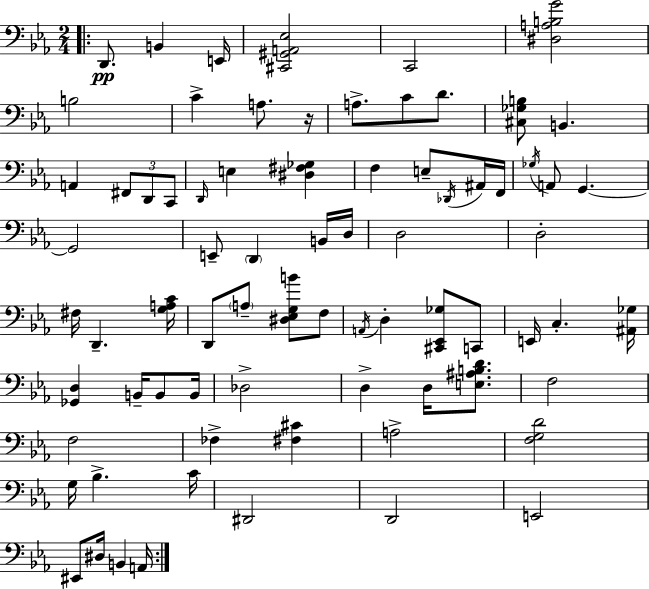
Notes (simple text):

D2/e. B2/q E2/s [C#2,G#2,A2,Eb3]/h C2/h [D#3,A3,B3,G4]/h B3/h C4/q A3/e. R/s A3/e. C4/e D4/e. [C#3,Gb3,B3]/e B2/q. A2/q 3(F#2/e D2/e C2/e) {D2/s} E3/q [D#3,F#3,Gb3]/q F3/q E3/e {Db2/s} A#2/s F2/s {Gb3/s} A2/e G2/q. G2/h E2/e D2/q B2/s D3/s D3/h D3/h F#3/s D2/q. [G3,A3,C4]/s D2/e A3/e [D#3,Eb3,G3,B4]/e F3/e {A2/s} D3/q [C#2,Eb2,Gb3]/e C2/e E2/s C3/q. [A#2,Gb3]/s [Gb2,D3]/q B2/s B2/e B2/s Db3/h D3/q D3/s [E3,A#3,B3,D4]/e. F3/h F3/h Fb3/q [F#3,C#4]/q A3/h [F3,G3,D4]/h G3/s Bb3/q. C4/s D#2/h D2/h E2/h E#2/e D#3/s B2/q A2/s